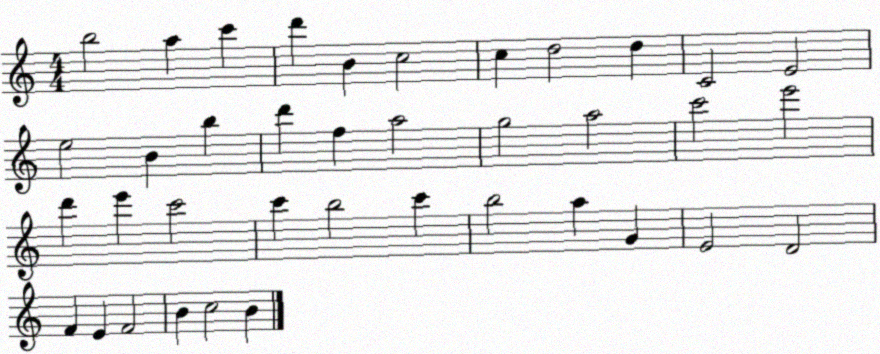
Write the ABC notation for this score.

X:1
T:
M:4/4
L:1/8
K:C
b4 a2 c'2 | d'2 B2 c4 | c2 d4 d2 | C4 E4 |
e4 B2 b2 | d'2 f2 a4 | g4 a4 | c'4 e'4 |
d'2 e'2 c'4 | c'2 b4 c'2 | b4 a2 G2 | E4 D4 |
F2 E2 F4 | B2 c4 B2 |]